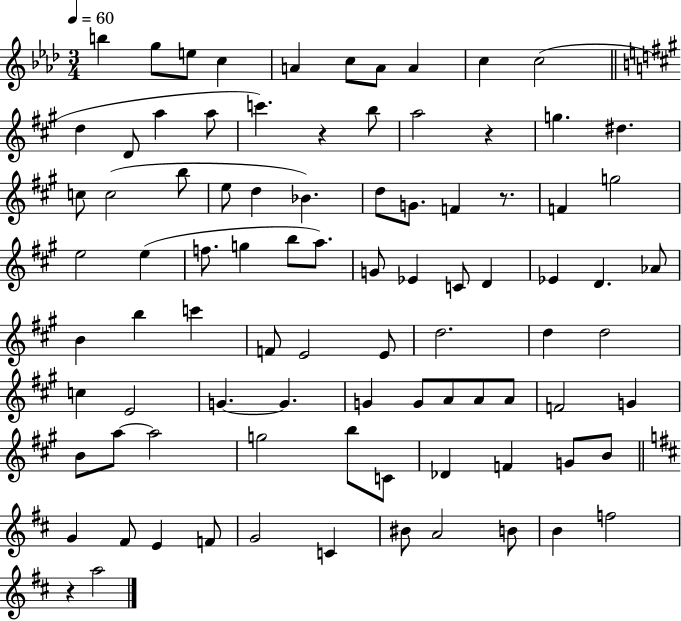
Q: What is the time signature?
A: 3/4